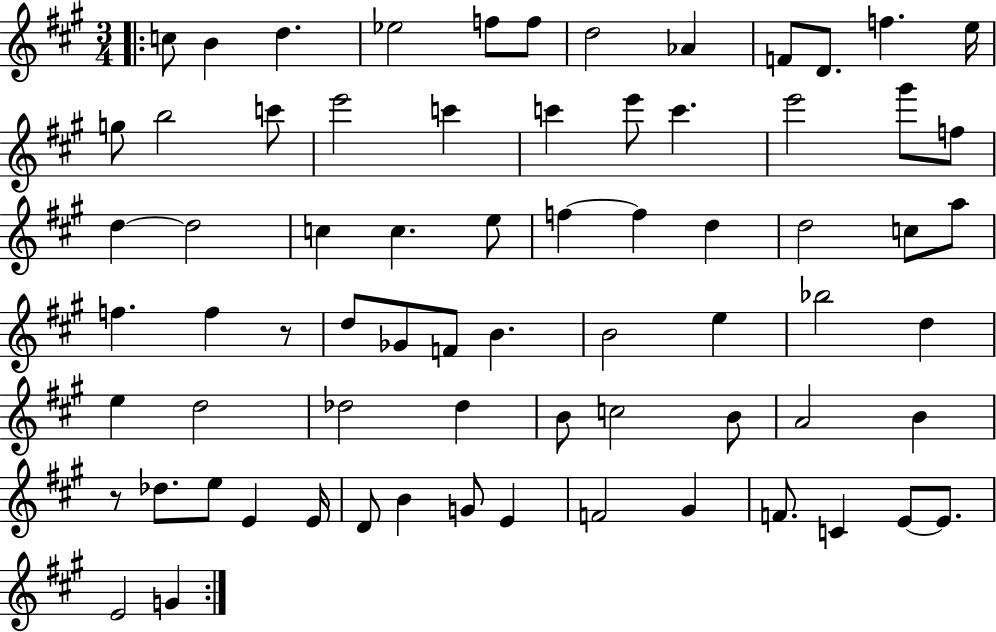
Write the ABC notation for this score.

X:1
T:
M:3/4
L:1/8
K:A
|: =c B2 d3 | _e4 =f =f | d4 _A2 | =F D3/2 =f3 e/2 |
=g b4 =c' | e'4 =c'2 | =c'2 e' =c'3 | e'4 g' =f |
d2- d4 | =c2 =c3 e | =f2- =f2 d2 | d4 =c a |
=f3 =f2 z | d _G =F B3 | B4 e2 | _b4 d2 |
e2 d4 | _d4 _d2 | B =c4 B | A4 B2 |
z _d3/2 e E2 E/2 | D B2 =G E2 | =F4 G2 | =F3/2 =C2 E- E3/2 |
E4 =G2 :|